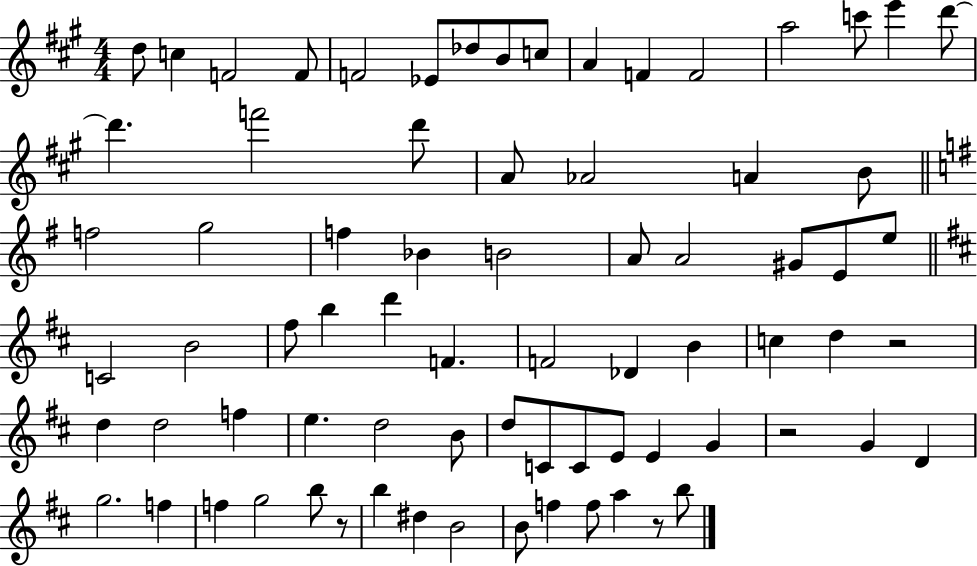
{
  \clef treble
  \numericTimeSignature
  \time 4/4
  \key a \major
  d''8 c''4 f'2 f'8 | f'2 ees'8 des''8 b'8 c''8 | a'4 f'4 f'2 | a''2 c'''8 e'''4 d'''8~ | \break d'''4. f'''2 d'''8 | a'8 aes'2 a'4 b'8 | \bar "||" \break \key e \minor f''2 g''2 | f''4 bes'4 b'2 | a'8 a'2 gis'8 e'8 e''8 | \bar "||" \break \key b \minor c'2 b'2 | fis''8 b''4 d'''4 f'4. | f'2 des'4 b'4 | c''4 d''4 r2 | \break d''4 d''2 f''4 | e''4. d''2 b'8 | d''8 c'8 c'8 e'8 e'4 g'4 | r2 g'4 d'4 | \break g''2. f''4 | f''4 g''2 b''8 r8 | b''4 dis''4 b'2 | b'8 f''4 f''8 a''4 r8 b''8 | \break \bar "|."
}